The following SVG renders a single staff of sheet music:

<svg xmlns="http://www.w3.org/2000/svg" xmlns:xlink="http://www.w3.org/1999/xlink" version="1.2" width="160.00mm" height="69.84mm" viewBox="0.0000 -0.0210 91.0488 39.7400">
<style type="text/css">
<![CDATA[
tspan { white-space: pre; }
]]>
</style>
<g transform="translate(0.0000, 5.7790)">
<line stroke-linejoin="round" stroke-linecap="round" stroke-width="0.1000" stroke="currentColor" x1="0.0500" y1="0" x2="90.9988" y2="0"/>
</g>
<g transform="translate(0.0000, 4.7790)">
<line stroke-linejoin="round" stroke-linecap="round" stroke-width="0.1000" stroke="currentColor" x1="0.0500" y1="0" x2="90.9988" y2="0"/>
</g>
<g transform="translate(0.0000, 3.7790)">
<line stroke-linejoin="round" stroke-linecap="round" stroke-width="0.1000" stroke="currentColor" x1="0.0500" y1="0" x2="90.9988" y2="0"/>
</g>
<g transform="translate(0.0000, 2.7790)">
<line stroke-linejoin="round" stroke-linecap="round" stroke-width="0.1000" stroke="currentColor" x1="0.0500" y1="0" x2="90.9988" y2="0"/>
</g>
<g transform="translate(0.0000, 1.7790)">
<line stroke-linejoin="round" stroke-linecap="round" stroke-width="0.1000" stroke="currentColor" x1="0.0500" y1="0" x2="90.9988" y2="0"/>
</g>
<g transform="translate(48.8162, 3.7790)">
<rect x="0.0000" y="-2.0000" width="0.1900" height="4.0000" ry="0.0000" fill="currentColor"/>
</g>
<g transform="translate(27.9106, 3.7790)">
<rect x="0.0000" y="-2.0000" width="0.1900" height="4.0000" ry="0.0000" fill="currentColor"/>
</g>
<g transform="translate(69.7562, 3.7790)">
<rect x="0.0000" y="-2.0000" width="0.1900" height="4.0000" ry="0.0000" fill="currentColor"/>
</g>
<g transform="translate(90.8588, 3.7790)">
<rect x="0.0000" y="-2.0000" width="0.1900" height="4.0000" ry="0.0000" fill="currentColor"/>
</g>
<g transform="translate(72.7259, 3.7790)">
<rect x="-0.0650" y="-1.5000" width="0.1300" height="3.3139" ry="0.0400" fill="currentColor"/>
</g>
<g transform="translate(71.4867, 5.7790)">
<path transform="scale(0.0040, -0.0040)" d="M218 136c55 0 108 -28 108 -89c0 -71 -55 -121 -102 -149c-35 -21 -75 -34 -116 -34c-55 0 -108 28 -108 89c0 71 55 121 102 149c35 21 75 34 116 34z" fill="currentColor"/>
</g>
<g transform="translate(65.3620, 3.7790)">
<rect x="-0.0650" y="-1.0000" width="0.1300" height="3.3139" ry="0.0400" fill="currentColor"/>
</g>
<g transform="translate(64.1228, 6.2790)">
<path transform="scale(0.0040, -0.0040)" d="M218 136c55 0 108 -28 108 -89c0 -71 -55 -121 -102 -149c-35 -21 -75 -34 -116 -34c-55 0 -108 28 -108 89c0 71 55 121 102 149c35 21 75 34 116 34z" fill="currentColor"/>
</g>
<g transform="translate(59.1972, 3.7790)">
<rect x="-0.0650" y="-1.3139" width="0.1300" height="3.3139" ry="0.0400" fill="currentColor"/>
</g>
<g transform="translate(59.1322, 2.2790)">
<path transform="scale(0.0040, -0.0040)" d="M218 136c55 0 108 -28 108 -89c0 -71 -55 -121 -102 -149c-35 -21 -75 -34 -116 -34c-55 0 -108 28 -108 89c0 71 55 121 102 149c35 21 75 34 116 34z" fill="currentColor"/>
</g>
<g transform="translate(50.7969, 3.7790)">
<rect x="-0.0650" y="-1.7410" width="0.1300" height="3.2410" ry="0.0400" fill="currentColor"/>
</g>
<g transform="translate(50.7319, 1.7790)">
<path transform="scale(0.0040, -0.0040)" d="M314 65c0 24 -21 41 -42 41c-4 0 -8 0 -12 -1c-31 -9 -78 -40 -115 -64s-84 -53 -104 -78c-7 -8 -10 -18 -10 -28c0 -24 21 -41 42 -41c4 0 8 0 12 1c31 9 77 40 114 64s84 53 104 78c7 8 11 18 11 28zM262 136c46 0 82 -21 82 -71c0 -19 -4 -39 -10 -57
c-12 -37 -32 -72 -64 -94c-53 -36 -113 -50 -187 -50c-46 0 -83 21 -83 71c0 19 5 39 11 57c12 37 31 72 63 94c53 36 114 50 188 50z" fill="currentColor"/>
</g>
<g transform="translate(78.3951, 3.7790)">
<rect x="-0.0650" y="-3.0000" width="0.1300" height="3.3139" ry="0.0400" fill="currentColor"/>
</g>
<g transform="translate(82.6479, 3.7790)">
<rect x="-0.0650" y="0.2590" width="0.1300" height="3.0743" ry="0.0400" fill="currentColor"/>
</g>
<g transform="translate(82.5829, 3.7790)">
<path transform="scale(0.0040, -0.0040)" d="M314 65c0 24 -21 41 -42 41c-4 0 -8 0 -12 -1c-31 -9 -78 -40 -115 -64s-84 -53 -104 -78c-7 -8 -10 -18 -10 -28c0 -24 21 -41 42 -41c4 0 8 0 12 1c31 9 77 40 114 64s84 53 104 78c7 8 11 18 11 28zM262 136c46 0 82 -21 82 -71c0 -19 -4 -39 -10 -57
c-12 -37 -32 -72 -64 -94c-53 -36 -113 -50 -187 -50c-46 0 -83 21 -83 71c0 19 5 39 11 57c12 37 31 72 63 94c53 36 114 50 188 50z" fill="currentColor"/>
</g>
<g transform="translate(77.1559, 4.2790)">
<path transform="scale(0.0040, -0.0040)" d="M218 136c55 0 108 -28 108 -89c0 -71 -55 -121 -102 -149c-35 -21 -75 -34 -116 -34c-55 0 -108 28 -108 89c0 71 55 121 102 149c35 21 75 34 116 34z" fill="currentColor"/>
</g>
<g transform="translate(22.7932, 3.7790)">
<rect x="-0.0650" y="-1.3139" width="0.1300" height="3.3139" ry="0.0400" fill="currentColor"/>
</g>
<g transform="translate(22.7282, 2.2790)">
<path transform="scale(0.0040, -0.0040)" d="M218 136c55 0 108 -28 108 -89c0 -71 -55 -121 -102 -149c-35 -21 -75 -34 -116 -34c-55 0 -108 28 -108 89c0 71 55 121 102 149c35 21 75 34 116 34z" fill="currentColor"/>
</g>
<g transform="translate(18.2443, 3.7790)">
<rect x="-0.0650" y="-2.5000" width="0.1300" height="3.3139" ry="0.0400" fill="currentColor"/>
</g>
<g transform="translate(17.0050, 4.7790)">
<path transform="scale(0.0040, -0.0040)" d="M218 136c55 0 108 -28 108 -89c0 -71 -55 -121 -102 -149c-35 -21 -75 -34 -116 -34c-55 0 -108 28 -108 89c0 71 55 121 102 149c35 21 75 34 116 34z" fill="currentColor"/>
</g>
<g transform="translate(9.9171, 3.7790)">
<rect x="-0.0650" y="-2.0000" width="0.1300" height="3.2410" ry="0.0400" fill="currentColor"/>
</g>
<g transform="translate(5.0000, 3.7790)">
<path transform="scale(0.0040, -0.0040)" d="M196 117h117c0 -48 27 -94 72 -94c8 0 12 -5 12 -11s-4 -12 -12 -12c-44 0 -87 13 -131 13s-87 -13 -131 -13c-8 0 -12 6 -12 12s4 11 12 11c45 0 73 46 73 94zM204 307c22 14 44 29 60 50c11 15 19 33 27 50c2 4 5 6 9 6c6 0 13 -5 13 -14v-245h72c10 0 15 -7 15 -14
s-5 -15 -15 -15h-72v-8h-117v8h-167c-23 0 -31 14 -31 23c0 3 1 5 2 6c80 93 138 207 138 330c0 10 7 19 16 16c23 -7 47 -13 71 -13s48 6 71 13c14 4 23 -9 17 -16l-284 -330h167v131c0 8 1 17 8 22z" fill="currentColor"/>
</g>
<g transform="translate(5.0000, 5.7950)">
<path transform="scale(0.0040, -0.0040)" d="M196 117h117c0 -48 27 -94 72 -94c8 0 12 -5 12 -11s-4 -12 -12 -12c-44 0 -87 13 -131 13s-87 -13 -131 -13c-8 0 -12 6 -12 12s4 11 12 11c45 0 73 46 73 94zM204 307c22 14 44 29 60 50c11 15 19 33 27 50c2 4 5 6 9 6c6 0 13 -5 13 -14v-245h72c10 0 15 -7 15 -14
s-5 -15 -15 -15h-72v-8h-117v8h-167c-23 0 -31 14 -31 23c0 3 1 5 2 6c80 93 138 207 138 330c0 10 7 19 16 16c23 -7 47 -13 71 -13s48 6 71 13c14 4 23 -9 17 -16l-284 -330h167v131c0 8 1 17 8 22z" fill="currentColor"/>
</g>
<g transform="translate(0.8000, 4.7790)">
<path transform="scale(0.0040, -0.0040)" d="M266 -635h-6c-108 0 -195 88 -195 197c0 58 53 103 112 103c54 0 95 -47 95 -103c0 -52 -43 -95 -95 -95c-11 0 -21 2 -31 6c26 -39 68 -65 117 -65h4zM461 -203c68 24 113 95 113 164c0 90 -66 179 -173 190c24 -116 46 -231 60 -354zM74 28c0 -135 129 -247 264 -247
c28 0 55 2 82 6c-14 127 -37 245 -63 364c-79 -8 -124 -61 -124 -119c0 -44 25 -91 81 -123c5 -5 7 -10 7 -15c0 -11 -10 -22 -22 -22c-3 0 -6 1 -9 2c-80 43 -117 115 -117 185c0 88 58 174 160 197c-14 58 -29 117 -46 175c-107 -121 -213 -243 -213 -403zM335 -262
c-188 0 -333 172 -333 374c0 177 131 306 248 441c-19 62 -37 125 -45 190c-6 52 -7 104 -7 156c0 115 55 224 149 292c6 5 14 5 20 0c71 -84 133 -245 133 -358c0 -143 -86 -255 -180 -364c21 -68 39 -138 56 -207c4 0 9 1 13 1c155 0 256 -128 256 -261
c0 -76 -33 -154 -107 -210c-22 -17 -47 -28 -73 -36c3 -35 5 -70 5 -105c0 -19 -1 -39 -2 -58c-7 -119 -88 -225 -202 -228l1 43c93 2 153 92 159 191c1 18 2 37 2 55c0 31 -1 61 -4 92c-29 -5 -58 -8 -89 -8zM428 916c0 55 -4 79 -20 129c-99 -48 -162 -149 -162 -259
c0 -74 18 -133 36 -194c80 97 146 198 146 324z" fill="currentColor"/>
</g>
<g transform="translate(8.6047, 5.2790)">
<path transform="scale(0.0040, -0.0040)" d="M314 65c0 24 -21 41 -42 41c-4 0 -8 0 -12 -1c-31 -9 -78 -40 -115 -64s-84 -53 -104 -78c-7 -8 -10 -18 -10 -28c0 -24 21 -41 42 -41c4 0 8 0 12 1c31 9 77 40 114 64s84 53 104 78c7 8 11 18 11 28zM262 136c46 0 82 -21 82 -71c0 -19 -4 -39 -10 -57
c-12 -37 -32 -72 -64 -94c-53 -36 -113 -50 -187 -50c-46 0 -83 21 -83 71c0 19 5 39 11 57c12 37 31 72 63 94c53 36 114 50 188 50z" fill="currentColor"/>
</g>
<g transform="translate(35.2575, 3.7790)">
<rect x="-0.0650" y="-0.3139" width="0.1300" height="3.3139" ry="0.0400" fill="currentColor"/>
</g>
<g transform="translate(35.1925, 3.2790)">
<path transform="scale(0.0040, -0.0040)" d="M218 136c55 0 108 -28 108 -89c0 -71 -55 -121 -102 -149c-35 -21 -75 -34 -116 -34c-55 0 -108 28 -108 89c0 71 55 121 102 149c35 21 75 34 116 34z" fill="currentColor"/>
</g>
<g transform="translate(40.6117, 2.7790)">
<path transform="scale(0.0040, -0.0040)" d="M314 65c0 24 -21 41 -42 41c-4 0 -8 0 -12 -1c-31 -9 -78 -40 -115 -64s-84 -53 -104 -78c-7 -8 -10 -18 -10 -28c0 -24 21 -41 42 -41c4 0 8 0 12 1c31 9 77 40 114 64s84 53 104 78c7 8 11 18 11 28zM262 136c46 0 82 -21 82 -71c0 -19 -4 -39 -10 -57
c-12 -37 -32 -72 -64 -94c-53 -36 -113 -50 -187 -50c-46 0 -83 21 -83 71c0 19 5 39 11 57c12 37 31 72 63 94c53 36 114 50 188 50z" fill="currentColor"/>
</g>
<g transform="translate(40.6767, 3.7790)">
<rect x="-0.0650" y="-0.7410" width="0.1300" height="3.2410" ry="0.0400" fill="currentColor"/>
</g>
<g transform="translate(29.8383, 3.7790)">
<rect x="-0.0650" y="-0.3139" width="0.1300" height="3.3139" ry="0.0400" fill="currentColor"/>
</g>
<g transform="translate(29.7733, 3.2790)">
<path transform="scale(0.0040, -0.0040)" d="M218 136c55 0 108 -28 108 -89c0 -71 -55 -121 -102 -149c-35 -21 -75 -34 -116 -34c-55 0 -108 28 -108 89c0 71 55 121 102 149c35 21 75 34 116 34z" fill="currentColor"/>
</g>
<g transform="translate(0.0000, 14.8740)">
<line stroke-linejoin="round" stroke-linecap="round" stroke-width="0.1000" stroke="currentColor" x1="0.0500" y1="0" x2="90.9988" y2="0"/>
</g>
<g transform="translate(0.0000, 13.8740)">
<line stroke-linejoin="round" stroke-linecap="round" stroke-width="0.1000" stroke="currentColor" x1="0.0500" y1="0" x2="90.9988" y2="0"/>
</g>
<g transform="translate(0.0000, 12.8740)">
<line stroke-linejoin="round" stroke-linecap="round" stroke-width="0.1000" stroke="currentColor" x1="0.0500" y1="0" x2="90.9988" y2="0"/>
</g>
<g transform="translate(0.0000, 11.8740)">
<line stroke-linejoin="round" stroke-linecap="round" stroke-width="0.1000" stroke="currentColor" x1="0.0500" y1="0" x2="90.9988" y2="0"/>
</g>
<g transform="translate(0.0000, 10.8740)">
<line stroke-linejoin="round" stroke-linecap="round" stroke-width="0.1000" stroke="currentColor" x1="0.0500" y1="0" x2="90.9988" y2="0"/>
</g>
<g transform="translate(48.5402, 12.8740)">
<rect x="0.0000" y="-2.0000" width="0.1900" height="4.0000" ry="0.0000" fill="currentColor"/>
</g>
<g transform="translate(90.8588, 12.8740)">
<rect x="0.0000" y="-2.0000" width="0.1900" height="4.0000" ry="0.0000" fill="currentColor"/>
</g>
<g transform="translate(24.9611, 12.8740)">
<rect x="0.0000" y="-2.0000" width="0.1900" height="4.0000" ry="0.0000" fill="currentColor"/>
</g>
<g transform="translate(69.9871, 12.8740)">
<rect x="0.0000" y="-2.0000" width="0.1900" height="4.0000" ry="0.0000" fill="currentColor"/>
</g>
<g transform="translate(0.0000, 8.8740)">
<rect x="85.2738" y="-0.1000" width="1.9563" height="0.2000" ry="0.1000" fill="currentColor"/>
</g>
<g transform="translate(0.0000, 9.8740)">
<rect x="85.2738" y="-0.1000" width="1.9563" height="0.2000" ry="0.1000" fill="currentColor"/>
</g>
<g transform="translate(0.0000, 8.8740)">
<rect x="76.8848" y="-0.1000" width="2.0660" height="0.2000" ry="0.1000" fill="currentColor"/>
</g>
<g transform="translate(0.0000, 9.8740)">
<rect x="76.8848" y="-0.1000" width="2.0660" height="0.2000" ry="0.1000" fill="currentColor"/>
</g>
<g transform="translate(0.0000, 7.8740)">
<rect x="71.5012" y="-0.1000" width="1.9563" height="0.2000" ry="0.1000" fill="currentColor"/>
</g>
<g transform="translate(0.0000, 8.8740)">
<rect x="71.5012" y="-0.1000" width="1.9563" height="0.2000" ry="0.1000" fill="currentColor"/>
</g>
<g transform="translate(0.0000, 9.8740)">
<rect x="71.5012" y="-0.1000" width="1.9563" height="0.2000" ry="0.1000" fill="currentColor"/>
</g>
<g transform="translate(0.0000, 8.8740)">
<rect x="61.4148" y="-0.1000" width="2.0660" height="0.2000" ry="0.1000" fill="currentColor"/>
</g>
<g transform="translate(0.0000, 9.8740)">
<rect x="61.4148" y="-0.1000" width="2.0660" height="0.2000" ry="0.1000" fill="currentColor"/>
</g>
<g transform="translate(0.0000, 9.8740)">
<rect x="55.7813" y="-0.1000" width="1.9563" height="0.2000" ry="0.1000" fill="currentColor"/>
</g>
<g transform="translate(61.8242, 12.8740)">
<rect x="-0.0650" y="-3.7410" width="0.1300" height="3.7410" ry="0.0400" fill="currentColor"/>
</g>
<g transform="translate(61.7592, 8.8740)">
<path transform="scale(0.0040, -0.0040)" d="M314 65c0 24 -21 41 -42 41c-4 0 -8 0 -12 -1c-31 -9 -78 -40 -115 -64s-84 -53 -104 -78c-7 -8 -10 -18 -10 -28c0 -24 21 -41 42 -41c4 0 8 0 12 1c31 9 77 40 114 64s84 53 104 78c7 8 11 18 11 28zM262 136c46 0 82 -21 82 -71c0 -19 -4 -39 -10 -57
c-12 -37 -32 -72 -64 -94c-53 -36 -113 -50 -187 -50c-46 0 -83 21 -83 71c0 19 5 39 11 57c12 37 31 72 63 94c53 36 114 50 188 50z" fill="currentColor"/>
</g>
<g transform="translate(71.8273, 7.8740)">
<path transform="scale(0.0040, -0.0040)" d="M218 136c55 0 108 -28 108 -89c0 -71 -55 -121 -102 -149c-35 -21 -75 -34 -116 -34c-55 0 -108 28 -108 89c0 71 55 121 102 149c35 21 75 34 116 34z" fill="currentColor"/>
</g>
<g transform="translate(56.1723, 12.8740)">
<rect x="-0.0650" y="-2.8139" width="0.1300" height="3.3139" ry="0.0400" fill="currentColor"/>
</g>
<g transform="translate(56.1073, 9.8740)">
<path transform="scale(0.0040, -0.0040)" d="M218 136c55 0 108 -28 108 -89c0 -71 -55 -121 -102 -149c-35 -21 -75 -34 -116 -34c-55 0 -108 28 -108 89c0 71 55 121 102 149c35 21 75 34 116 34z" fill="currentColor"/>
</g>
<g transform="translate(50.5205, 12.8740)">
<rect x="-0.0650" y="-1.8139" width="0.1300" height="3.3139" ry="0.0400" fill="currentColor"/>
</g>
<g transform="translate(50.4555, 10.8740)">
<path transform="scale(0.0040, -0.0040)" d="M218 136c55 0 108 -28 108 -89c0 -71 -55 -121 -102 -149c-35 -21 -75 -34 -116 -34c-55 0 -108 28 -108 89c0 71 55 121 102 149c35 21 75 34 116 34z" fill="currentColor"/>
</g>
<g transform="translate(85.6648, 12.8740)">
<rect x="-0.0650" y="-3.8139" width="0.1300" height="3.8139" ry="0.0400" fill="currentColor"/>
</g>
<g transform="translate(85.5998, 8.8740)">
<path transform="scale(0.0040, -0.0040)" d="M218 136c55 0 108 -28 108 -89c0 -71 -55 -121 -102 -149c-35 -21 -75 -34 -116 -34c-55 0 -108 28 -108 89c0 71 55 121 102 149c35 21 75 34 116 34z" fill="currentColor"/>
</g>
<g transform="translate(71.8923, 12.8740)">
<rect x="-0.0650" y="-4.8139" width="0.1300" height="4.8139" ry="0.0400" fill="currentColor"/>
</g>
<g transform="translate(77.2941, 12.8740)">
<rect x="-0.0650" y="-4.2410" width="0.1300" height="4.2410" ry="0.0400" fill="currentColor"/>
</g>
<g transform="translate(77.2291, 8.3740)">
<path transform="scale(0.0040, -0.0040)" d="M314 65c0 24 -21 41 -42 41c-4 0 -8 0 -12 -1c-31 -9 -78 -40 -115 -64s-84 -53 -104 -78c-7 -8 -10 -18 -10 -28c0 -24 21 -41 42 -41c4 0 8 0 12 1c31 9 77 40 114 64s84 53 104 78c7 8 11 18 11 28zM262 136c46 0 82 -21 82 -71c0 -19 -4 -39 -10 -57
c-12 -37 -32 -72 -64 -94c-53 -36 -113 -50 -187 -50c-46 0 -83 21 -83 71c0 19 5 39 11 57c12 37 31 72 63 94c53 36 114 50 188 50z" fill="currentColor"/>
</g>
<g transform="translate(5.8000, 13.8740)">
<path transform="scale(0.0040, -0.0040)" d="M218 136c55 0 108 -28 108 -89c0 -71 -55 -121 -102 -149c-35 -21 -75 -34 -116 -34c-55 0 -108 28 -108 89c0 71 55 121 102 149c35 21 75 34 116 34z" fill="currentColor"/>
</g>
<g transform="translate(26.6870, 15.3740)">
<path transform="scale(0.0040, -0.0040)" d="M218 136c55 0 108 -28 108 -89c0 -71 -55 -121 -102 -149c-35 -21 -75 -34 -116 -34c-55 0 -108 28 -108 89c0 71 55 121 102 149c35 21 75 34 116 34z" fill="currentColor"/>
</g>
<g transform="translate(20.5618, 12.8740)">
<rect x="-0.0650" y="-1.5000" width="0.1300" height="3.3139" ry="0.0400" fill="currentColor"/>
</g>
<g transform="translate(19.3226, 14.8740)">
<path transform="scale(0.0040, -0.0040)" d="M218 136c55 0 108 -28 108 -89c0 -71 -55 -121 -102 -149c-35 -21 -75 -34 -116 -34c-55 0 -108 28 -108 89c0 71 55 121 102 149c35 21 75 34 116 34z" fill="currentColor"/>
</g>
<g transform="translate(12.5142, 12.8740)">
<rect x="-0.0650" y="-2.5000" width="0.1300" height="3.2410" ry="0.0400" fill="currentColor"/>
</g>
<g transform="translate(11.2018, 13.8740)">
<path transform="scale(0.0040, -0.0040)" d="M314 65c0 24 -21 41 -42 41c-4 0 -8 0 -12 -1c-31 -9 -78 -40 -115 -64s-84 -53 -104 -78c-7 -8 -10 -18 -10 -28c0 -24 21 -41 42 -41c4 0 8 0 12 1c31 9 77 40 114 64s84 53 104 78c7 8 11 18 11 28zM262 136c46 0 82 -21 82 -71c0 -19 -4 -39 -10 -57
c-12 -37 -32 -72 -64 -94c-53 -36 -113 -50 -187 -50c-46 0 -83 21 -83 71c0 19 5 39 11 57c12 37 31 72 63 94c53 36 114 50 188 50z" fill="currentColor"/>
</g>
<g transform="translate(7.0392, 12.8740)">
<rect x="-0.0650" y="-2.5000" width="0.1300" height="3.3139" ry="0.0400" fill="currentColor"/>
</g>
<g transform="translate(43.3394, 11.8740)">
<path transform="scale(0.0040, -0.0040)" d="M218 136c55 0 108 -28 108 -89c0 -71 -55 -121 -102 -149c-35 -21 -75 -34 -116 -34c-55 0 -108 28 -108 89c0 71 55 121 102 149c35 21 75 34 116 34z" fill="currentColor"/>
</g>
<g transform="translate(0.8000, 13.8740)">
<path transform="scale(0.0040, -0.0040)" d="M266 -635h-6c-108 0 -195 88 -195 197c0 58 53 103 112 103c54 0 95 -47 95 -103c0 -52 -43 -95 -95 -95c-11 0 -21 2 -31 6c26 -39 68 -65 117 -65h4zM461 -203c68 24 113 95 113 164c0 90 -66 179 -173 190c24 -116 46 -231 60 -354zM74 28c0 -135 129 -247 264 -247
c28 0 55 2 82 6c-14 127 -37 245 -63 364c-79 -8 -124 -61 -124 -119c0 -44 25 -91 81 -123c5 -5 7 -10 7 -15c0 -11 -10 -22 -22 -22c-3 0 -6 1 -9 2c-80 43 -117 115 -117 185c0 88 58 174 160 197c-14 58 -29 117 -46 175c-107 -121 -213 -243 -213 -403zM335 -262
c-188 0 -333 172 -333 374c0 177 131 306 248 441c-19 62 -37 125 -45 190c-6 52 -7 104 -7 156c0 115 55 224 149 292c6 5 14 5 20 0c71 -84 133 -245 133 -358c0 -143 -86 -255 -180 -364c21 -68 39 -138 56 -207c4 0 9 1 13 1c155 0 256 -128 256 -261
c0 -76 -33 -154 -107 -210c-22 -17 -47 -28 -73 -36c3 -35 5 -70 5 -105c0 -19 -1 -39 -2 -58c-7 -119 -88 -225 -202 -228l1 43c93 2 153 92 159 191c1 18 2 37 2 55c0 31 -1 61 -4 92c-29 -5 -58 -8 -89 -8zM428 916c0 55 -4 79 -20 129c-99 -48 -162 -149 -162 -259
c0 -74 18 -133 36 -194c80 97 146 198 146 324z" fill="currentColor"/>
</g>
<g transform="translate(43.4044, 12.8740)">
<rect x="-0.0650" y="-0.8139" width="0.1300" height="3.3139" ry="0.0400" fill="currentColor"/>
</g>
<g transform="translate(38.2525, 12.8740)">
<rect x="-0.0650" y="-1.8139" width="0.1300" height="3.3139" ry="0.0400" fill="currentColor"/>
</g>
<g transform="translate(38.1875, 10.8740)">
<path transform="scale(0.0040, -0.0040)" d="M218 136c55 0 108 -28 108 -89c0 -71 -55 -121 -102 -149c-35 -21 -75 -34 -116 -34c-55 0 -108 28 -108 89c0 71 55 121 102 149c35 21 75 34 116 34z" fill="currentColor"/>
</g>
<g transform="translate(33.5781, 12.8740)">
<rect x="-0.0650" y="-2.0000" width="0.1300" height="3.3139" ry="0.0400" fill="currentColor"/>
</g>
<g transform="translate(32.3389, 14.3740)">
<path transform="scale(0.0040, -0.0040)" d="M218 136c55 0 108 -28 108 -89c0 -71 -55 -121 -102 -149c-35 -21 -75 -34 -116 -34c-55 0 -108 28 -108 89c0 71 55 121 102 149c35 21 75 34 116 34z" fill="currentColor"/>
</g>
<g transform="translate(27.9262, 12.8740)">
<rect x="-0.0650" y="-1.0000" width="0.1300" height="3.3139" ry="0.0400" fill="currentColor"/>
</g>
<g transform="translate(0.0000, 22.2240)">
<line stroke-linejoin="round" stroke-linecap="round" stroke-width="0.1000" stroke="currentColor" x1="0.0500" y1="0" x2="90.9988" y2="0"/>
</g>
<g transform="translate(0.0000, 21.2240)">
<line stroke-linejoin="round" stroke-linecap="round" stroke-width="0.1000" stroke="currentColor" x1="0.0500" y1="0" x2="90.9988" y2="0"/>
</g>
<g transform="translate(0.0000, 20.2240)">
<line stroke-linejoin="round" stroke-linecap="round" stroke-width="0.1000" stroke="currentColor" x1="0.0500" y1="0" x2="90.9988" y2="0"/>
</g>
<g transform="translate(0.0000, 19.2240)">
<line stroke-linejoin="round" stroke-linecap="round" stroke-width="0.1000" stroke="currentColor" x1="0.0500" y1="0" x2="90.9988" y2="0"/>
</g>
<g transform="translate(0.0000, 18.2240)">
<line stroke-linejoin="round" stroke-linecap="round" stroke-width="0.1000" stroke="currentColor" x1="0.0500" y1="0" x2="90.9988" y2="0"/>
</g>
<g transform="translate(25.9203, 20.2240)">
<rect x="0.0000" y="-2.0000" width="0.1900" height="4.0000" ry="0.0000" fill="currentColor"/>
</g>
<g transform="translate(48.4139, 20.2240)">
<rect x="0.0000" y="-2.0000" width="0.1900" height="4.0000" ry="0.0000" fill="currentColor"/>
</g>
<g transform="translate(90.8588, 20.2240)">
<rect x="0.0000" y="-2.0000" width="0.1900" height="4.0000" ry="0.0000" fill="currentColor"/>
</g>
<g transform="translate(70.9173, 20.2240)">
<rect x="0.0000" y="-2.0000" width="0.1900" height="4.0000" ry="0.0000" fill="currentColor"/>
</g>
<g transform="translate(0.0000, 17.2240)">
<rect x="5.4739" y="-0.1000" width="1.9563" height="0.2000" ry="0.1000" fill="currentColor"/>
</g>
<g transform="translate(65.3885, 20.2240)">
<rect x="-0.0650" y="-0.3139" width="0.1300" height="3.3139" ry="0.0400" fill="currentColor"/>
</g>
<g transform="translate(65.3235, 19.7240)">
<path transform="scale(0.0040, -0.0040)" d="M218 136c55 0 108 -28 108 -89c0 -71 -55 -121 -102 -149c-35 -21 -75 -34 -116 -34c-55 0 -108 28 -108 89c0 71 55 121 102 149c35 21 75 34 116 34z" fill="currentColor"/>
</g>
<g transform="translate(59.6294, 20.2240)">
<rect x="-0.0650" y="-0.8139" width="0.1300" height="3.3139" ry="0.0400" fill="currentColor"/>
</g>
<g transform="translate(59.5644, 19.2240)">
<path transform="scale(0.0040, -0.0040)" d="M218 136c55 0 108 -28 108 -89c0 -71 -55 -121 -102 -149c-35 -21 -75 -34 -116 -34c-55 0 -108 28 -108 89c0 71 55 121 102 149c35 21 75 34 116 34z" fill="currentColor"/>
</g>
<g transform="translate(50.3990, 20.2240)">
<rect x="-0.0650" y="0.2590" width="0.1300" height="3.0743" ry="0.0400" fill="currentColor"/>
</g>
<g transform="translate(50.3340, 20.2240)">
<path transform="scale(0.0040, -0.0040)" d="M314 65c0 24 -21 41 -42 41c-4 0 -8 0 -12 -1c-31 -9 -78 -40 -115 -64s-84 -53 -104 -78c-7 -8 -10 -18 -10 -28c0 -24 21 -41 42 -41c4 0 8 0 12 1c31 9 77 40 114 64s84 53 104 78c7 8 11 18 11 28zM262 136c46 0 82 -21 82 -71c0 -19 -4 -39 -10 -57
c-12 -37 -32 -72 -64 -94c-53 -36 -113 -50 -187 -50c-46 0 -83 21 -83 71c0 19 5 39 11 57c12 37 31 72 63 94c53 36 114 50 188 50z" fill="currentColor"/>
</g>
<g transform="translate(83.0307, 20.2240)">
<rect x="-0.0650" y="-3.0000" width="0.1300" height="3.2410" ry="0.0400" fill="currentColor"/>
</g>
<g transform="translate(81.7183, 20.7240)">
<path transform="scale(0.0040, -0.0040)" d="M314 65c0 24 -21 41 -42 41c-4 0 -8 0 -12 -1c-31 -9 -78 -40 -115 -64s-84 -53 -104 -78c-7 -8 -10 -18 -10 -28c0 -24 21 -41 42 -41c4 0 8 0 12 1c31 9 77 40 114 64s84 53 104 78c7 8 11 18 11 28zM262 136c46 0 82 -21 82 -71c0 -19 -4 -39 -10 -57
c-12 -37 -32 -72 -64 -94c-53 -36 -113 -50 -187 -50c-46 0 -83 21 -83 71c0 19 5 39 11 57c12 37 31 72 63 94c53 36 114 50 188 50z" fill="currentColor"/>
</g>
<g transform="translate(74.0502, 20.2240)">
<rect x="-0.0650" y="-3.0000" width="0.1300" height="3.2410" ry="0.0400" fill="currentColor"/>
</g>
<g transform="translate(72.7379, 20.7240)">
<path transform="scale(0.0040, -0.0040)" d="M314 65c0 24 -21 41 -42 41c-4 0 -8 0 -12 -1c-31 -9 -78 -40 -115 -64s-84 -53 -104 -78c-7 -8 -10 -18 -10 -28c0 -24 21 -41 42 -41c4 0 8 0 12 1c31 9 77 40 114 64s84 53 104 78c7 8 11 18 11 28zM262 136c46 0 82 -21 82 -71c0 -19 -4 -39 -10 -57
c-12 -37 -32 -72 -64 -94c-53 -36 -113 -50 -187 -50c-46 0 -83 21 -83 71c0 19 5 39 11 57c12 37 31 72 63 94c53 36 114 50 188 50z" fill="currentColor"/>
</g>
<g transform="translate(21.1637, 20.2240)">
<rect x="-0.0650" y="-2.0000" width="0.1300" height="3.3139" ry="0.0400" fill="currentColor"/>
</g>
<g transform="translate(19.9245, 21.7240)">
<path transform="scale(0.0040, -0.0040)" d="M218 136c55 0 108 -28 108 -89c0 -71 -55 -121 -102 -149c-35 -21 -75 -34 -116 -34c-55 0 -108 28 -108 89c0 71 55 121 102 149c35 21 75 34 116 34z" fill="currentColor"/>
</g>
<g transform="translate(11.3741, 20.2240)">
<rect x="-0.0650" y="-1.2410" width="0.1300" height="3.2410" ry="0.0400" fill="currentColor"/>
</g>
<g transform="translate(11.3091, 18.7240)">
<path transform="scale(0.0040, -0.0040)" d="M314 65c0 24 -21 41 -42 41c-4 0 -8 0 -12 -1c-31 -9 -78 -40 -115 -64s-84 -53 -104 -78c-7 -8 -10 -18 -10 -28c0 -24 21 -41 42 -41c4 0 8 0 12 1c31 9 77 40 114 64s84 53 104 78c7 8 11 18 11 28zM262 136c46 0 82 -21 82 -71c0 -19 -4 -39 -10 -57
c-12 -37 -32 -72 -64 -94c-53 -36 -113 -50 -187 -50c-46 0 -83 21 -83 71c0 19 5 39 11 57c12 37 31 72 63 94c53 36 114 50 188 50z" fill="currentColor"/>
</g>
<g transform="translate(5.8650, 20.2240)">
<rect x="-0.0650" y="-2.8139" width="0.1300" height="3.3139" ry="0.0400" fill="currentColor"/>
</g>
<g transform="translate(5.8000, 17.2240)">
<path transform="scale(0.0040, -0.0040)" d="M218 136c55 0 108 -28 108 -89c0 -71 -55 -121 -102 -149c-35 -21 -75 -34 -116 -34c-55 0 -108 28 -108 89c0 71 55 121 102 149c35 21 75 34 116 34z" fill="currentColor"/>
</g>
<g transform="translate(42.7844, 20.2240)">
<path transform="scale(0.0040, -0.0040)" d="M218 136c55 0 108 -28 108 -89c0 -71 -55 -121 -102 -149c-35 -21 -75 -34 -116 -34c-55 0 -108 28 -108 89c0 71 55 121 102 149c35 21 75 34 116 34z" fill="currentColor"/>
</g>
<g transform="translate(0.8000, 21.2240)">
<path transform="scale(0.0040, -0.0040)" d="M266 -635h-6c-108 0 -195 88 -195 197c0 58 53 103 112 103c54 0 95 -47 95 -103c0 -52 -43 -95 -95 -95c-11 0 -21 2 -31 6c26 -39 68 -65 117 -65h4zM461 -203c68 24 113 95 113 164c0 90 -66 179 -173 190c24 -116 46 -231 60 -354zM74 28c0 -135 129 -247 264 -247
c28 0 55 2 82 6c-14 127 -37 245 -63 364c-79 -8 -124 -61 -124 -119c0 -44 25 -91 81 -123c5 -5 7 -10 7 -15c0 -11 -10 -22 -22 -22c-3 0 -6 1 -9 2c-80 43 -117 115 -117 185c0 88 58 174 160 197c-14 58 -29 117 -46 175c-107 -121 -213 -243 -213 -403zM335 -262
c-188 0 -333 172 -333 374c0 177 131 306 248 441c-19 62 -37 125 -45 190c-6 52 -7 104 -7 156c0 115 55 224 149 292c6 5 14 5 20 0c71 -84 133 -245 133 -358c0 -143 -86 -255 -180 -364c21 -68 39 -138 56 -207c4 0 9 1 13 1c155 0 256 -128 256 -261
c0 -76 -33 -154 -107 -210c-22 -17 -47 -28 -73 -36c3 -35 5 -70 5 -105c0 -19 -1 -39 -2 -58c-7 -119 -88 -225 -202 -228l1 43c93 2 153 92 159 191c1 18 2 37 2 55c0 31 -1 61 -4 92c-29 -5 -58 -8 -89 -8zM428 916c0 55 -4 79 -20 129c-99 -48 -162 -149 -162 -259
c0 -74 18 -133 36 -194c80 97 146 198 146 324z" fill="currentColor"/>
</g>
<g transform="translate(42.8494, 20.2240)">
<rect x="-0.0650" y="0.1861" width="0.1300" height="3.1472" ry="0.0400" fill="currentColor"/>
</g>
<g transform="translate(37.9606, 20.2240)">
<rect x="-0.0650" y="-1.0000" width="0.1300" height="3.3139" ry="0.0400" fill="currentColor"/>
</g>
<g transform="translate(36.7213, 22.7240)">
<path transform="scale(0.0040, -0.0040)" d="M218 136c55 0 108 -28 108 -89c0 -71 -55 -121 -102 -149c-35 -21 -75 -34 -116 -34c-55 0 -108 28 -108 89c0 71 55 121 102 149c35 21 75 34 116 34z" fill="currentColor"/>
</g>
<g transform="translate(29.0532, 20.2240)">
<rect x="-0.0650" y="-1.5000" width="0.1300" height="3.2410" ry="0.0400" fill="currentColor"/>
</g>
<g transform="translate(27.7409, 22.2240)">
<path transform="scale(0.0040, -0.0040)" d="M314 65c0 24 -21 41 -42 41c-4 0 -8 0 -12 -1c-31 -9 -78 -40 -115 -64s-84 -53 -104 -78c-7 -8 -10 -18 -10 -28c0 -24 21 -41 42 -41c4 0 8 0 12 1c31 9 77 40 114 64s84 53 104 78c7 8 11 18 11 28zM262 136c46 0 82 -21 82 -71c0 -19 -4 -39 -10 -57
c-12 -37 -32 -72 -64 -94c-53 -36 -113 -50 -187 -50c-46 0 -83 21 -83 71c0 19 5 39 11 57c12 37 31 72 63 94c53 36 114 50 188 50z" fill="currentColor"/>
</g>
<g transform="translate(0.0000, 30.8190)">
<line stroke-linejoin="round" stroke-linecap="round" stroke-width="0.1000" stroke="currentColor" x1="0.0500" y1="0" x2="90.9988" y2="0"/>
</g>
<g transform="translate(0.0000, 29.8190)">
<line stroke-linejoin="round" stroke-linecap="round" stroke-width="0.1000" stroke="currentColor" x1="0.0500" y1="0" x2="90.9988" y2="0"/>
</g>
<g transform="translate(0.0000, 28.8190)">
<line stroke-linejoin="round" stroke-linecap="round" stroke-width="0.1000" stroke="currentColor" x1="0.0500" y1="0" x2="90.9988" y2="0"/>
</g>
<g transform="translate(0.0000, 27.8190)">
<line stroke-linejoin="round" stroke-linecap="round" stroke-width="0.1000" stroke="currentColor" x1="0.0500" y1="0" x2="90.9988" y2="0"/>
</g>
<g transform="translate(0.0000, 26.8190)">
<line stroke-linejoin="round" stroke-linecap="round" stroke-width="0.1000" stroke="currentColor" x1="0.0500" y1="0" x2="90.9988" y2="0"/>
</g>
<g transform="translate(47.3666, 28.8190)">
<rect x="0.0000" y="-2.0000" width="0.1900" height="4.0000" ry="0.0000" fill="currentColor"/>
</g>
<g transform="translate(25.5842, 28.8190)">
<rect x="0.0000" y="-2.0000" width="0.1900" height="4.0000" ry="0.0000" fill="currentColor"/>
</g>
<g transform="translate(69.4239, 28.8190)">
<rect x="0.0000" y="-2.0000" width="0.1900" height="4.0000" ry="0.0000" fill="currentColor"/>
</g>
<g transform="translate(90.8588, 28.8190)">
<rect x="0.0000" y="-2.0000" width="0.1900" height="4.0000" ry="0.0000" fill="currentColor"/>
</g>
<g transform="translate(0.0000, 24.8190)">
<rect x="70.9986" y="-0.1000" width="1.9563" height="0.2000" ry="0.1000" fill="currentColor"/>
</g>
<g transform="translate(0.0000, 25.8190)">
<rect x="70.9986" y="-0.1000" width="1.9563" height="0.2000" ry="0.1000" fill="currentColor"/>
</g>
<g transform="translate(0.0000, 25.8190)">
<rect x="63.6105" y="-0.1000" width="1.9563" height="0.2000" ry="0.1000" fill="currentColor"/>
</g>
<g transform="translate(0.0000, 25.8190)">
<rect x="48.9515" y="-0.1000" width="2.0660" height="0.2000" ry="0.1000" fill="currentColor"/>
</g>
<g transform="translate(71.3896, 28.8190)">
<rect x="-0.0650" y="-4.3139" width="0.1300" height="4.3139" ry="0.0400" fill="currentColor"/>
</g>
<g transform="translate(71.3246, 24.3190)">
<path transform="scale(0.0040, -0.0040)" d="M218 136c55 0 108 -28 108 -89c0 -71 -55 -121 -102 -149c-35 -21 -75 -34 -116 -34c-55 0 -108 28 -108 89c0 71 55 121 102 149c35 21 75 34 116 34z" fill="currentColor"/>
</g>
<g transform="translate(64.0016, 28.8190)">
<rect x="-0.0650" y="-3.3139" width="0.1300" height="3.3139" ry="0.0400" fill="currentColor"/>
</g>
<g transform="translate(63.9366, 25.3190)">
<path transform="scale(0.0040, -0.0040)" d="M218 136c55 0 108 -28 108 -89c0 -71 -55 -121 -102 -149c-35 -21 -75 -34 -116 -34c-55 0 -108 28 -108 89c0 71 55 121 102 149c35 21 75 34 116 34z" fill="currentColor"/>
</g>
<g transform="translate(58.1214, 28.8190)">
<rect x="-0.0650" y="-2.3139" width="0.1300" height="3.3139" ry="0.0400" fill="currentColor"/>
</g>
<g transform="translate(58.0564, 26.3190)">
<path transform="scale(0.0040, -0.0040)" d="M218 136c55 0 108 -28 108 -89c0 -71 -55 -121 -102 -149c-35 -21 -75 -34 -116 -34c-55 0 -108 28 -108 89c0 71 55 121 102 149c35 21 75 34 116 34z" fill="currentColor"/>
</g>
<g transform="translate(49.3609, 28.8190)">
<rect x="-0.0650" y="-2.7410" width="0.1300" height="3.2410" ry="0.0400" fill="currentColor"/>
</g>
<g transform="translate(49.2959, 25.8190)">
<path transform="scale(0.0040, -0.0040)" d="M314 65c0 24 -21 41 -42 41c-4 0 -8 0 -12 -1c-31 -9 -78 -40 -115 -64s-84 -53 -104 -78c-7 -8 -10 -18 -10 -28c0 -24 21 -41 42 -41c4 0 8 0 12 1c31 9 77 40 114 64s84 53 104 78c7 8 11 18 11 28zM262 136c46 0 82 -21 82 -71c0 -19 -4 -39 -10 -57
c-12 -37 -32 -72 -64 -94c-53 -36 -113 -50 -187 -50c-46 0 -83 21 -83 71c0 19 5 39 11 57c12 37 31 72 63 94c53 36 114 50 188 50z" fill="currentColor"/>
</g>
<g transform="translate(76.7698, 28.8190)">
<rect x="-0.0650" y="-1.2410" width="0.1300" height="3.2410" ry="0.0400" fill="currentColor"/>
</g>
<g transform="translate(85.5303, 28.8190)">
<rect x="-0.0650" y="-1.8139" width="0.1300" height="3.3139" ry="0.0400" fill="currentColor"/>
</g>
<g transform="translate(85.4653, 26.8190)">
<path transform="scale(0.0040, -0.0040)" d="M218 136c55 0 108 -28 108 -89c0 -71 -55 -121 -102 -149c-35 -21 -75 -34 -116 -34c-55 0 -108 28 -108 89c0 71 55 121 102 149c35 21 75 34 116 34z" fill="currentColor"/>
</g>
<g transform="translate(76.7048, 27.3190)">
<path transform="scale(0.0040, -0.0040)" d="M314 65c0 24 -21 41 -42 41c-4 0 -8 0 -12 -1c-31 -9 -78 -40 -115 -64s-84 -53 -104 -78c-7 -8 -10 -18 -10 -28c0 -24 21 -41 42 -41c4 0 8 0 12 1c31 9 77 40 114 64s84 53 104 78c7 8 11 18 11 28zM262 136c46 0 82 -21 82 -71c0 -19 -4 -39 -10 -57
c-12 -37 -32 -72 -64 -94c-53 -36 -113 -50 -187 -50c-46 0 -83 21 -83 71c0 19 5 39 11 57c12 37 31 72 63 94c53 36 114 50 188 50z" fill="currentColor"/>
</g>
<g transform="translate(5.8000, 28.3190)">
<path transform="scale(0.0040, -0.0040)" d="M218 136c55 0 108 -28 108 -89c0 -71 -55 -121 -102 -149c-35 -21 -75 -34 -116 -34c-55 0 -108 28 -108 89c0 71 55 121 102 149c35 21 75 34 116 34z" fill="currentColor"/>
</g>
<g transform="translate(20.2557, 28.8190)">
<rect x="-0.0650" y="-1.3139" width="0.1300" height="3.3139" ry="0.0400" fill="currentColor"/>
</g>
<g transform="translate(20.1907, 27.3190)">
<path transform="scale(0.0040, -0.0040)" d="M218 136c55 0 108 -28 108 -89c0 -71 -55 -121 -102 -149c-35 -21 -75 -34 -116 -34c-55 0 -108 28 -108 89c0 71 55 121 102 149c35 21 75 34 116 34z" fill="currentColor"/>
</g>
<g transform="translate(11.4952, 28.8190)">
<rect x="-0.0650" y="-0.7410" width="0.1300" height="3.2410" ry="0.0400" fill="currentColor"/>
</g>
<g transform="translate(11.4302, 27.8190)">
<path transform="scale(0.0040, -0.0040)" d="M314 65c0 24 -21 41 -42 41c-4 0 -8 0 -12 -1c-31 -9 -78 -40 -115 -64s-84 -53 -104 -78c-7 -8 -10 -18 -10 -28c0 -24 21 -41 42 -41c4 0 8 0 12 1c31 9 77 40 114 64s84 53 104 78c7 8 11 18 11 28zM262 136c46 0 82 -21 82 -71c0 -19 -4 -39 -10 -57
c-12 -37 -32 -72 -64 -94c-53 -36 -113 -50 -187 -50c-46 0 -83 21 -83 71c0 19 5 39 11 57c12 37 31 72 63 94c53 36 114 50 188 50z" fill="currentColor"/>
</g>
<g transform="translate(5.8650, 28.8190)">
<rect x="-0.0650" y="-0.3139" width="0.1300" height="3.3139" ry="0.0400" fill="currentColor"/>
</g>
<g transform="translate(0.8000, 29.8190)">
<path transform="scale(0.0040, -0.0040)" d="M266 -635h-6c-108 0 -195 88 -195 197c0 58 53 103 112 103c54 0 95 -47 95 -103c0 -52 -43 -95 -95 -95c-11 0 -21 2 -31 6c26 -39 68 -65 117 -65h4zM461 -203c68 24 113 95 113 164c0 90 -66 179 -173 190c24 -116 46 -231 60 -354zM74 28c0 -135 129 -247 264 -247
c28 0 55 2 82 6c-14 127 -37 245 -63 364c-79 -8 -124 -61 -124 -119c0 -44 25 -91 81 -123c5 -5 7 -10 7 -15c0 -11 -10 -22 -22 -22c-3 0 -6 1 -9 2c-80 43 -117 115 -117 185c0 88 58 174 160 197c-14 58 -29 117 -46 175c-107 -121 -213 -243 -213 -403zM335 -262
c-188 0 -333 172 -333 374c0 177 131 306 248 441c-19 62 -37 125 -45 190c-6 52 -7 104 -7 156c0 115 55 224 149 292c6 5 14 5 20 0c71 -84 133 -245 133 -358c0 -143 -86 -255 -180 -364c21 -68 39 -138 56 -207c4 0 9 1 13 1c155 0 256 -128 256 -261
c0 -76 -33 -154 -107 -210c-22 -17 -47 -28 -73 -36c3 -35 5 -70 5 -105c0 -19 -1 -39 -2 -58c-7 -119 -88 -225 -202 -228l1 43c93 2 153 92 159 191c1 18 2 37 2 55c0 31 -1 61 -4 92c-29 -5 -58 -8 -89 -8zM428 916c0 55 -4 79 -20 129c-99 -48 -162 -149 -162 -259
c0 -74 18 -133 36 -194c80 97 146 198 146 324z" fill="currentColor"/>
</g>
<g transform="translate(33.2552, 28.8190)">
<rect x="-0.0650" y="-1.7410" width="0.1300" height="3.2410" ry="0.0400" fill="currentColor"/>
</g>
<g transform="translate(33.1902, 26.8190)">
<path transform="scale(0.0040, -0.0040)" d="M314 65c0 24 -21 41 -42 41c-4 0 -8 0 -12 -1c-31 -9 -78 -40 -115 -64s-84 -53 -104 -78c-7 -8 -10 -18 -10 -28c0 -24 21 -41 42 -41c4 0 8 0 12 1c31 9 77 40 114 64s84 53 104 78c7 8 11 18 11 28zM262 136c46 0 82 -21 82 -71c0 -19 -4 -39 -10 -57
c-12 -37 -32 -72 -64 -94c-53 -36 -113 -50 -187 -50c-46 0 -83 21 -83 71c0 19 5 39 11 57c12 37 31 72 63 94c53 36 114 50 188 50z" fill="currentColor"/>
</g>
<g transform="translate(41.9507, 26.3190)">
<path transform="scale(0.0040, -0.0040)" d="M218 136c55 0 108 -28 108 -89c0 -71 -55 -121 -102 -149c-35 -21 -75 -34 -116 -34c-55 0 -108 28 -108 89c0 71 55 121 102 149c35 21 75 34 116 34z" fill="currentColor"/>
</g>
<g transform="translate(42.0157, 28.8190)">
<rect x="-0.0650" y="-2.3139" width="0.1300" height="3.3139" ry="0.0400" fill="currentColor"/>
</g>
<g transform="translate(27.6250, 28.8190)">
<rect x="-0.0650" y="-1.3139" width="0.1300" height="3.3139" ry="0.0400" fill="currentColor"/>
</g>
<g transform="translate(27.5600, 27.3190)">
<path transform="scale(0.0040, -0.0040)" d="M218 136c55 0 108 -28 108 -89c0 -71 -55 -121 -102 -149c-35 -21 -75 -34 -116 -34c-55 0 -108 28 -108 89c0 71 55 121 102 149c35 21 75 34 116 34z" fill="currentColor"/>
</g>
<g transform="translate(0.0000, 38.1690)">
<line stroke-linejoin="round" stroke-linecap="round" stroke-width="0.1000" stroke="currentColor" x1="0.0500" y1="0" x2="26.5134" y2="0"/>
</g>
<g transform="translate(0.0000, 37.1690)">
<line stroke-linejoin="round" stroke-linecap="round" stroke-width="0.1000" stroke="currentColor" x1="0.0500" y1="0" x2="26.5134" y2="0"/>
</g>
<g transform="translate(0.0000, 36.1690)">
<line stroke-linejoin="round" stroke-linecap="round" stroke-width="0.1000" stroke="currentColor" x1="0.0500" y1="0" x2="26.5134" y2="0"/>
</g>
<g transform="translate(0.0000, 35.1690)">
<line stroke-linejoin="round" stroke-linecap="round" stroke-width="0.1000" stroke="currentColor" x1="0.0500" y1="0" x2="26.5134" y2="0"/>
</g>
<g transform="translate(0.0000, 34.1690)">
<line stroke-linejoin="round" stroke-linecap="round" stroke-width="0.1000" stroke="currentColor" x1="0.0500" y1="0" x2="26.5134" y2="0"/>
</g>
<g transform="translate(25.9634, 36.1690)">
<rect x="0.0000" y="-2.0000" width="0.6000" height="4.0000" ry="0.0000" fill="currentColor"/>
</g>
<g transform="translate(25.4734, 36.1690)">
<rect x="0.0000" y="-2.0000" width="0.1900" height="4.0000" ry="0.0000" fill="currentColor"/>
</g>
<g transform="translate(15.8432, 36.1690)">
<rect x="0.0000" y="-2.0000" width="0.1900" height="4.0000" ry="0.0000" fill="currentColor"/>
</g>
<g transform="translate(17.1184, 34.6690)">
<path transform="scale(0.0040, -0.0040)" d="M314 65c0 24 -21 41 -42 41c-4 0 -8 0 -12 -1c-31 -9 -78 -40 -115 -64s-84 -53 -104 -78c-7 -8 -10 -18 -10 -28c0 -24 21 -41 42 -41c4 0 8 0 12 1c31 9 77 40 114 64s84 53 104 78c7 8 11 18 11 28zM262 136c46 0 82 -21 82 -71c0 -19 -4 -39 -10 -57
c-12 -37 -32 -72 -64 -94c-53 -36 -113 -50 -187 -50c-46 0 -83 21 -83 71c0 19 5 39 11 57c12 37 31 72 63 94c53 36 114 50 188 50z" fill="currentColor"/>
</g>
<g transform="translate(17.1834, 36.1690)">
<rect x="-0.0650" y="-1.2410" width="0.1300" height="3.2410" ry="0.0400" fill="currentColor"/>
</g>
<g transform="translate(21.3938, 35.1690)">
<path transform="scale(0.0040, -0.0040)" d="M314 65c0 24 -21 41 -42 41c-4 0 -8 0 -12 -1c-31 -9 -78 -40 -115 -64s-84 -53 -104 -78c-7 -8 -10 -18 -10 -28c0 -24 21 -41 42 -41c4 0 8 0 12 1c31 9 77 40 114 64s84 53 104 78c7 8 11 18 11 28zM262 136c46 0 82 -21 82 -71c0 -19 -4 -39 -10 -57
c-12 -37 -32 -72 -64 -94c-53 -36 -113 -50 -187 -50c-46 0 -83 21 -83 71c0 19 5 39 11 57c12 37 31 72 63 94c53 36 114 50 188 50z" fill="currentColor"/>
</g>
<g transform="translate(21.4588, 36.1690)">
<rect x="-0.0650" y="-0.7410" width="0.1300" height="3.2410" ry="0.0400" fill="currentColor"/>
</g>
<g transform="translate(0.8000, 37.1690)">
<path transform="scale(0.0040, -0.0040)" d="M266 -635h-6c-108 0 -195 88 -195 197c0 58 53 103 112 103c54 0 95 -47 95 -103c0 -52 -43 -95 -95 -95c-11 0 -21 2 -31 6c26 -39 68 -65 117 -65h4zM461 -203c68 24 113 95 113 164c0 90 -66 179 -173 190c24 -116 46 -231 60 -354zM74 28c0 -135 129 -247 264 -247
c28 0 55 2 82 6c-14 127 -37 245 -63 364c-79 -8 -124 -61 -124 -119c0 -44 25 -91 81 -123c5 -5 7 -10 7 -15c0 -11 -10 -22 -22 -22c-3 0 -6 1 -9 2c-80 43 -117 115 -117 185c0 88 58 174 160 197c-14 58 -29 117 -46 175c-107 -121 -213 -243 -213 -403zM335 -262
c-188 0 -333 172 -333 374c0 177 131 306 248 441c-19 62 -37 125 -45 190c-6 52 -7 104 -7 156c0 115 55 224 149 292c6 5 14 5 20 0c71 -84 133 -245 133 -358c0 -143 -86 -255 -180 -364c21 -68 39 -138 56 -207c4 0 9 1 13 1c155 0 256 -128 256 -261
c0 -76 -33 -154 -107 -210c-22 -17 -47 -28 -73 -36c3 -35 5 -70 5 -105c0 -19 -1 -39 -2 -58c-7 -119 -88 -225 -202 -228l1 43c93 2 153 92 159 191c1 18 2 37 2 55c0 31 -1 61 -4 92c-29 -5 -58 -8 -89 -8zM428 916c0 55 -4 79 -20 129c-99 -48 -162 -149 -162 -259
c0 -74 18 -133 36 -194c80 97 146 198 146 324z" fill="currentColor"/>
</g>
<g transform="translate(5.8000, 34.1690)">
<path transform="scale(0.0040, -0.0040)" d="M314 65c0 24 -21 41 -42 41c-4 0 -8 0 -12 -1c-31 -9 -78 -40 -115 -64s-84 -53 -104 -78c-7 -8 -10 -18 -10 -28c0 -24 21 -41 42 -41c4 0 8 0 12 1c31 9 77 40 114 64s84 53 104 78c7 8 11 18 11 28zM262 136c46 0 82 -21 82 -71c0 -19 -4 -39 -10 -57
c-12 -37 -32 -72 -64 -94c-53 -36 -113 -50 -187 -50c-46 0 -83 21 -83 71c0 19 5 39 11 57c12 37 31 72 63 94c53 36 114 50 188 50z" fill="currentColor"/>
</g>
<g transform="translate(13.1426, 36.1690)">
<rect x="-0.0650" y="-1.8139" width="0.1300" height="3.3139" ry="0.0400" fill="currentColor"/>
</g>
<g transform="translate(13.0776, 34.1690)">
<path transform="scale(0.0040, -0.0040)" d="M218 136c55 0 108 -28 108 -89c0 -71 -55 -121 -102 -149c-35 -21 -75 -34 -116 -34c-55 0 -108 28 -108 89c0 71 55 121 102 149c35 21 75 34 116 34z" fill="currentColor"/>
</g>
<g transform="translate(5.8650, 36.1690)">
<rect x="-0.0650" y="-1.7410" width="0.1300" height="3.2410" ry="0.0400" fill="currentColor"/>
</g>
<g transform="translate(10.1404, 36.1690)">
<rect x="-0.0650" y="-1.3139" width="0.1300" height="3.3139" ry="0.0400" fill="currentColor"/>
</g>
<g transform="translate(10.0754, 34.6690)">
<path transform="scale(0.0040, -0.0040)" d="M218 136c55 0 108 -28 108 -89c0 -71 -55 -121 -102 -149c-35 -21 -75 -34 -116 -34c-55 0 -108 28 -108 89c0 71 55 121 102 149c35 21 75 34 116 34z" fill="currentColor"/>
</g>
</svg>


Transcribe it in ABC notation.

X:1
T:
M:4/4
L:1/8
K:C
F4 G2 e2 | c2 c2 d4 | f4 e2 D2 | E2 A2 B4 |
G2 G4 E2 | D2 F2 f2 d2 | f2 a2 c'4 | e'2 d'4 c'2 |
a2 e4 F2 | E4 D2 B2 | B4 d2 c2 | A4 A4 |
c2 d4 e2 | e2 f4 g2 | a4 g2 b2 | d'2 e4 f2 |
f4 e2 f2 | e4 d4 |]